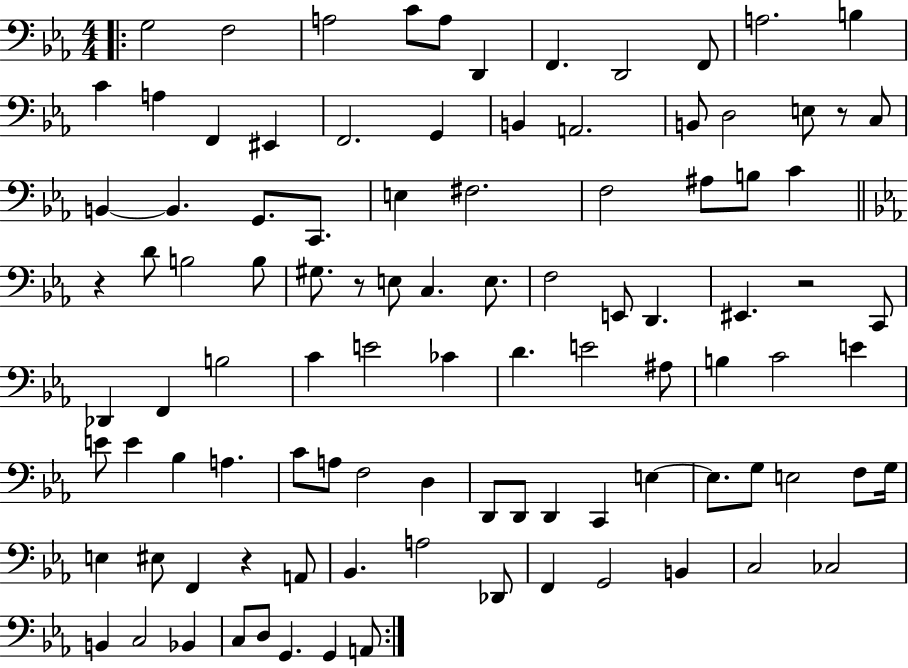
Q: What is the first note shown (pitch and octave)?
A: G3